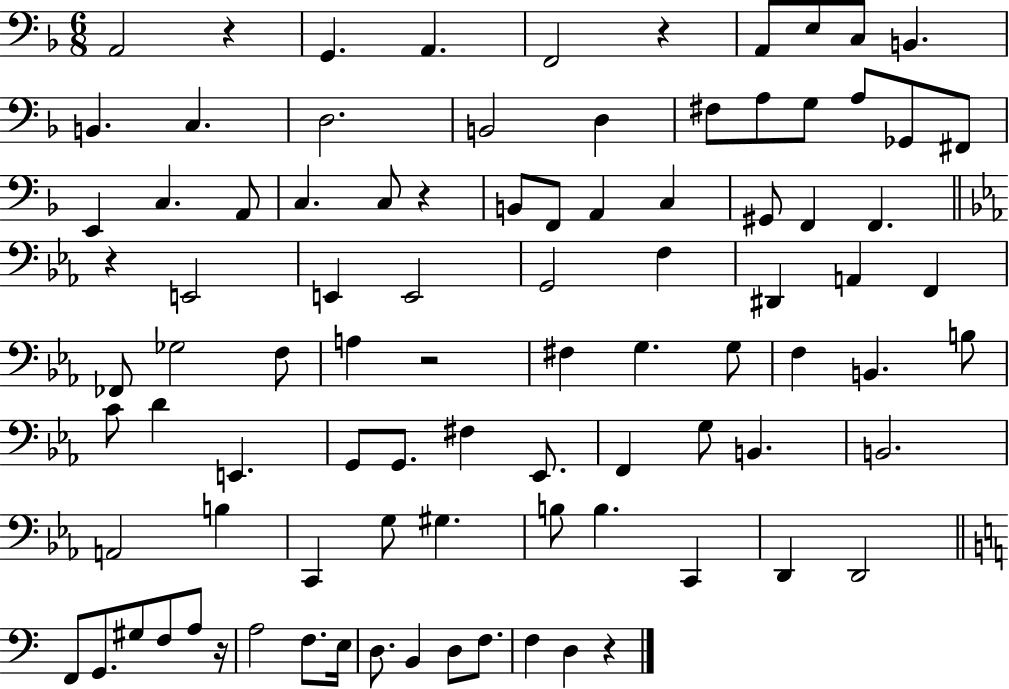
X:1
T:
M:6/8
L:1/8
K:F clef=bass
A,,4 z2 | G,,3 A,,3 | F,,4 z2 | A,, E, C, =B,,3 |
=B,,3 C,3 | D,6 | =B,,4 D,2 | ^F, A, G, A, _G,, ^F,, |
E,,2 C,3 A,, | C,3 C, z2 | =B,, F,, A,,2 C,2 | ^G,, F,,2 F,,3 ||
K:Eb clef=bass
z2 =E,,4 | =E,,2 =E,,4 | G,,4 F,2 | ^D,,2 =A,,2 F,,2 |
_F,, _G,4 =F, | =A,2 z4 | ^F,2 G,3 G, | F,2 =B,,3 =B, |
C D2 =E,,3 | G,, G,,3/2 ^F,2 E,,3/2 | F,,2 G, =B,,3 | =B,,6 |
=A,,4 =B,2 | C,,2 G, ^G,3 | =B, =B,3 C,,2 | D,,2 D,,4 ||
K:C clef=bass
F,, G,,3/2 ^G, F, A, z/2 | A,4 F,3/2 E,/2 | D,3/2 B,,2 D, F,3/2 | F,2 D,2 z2 |]